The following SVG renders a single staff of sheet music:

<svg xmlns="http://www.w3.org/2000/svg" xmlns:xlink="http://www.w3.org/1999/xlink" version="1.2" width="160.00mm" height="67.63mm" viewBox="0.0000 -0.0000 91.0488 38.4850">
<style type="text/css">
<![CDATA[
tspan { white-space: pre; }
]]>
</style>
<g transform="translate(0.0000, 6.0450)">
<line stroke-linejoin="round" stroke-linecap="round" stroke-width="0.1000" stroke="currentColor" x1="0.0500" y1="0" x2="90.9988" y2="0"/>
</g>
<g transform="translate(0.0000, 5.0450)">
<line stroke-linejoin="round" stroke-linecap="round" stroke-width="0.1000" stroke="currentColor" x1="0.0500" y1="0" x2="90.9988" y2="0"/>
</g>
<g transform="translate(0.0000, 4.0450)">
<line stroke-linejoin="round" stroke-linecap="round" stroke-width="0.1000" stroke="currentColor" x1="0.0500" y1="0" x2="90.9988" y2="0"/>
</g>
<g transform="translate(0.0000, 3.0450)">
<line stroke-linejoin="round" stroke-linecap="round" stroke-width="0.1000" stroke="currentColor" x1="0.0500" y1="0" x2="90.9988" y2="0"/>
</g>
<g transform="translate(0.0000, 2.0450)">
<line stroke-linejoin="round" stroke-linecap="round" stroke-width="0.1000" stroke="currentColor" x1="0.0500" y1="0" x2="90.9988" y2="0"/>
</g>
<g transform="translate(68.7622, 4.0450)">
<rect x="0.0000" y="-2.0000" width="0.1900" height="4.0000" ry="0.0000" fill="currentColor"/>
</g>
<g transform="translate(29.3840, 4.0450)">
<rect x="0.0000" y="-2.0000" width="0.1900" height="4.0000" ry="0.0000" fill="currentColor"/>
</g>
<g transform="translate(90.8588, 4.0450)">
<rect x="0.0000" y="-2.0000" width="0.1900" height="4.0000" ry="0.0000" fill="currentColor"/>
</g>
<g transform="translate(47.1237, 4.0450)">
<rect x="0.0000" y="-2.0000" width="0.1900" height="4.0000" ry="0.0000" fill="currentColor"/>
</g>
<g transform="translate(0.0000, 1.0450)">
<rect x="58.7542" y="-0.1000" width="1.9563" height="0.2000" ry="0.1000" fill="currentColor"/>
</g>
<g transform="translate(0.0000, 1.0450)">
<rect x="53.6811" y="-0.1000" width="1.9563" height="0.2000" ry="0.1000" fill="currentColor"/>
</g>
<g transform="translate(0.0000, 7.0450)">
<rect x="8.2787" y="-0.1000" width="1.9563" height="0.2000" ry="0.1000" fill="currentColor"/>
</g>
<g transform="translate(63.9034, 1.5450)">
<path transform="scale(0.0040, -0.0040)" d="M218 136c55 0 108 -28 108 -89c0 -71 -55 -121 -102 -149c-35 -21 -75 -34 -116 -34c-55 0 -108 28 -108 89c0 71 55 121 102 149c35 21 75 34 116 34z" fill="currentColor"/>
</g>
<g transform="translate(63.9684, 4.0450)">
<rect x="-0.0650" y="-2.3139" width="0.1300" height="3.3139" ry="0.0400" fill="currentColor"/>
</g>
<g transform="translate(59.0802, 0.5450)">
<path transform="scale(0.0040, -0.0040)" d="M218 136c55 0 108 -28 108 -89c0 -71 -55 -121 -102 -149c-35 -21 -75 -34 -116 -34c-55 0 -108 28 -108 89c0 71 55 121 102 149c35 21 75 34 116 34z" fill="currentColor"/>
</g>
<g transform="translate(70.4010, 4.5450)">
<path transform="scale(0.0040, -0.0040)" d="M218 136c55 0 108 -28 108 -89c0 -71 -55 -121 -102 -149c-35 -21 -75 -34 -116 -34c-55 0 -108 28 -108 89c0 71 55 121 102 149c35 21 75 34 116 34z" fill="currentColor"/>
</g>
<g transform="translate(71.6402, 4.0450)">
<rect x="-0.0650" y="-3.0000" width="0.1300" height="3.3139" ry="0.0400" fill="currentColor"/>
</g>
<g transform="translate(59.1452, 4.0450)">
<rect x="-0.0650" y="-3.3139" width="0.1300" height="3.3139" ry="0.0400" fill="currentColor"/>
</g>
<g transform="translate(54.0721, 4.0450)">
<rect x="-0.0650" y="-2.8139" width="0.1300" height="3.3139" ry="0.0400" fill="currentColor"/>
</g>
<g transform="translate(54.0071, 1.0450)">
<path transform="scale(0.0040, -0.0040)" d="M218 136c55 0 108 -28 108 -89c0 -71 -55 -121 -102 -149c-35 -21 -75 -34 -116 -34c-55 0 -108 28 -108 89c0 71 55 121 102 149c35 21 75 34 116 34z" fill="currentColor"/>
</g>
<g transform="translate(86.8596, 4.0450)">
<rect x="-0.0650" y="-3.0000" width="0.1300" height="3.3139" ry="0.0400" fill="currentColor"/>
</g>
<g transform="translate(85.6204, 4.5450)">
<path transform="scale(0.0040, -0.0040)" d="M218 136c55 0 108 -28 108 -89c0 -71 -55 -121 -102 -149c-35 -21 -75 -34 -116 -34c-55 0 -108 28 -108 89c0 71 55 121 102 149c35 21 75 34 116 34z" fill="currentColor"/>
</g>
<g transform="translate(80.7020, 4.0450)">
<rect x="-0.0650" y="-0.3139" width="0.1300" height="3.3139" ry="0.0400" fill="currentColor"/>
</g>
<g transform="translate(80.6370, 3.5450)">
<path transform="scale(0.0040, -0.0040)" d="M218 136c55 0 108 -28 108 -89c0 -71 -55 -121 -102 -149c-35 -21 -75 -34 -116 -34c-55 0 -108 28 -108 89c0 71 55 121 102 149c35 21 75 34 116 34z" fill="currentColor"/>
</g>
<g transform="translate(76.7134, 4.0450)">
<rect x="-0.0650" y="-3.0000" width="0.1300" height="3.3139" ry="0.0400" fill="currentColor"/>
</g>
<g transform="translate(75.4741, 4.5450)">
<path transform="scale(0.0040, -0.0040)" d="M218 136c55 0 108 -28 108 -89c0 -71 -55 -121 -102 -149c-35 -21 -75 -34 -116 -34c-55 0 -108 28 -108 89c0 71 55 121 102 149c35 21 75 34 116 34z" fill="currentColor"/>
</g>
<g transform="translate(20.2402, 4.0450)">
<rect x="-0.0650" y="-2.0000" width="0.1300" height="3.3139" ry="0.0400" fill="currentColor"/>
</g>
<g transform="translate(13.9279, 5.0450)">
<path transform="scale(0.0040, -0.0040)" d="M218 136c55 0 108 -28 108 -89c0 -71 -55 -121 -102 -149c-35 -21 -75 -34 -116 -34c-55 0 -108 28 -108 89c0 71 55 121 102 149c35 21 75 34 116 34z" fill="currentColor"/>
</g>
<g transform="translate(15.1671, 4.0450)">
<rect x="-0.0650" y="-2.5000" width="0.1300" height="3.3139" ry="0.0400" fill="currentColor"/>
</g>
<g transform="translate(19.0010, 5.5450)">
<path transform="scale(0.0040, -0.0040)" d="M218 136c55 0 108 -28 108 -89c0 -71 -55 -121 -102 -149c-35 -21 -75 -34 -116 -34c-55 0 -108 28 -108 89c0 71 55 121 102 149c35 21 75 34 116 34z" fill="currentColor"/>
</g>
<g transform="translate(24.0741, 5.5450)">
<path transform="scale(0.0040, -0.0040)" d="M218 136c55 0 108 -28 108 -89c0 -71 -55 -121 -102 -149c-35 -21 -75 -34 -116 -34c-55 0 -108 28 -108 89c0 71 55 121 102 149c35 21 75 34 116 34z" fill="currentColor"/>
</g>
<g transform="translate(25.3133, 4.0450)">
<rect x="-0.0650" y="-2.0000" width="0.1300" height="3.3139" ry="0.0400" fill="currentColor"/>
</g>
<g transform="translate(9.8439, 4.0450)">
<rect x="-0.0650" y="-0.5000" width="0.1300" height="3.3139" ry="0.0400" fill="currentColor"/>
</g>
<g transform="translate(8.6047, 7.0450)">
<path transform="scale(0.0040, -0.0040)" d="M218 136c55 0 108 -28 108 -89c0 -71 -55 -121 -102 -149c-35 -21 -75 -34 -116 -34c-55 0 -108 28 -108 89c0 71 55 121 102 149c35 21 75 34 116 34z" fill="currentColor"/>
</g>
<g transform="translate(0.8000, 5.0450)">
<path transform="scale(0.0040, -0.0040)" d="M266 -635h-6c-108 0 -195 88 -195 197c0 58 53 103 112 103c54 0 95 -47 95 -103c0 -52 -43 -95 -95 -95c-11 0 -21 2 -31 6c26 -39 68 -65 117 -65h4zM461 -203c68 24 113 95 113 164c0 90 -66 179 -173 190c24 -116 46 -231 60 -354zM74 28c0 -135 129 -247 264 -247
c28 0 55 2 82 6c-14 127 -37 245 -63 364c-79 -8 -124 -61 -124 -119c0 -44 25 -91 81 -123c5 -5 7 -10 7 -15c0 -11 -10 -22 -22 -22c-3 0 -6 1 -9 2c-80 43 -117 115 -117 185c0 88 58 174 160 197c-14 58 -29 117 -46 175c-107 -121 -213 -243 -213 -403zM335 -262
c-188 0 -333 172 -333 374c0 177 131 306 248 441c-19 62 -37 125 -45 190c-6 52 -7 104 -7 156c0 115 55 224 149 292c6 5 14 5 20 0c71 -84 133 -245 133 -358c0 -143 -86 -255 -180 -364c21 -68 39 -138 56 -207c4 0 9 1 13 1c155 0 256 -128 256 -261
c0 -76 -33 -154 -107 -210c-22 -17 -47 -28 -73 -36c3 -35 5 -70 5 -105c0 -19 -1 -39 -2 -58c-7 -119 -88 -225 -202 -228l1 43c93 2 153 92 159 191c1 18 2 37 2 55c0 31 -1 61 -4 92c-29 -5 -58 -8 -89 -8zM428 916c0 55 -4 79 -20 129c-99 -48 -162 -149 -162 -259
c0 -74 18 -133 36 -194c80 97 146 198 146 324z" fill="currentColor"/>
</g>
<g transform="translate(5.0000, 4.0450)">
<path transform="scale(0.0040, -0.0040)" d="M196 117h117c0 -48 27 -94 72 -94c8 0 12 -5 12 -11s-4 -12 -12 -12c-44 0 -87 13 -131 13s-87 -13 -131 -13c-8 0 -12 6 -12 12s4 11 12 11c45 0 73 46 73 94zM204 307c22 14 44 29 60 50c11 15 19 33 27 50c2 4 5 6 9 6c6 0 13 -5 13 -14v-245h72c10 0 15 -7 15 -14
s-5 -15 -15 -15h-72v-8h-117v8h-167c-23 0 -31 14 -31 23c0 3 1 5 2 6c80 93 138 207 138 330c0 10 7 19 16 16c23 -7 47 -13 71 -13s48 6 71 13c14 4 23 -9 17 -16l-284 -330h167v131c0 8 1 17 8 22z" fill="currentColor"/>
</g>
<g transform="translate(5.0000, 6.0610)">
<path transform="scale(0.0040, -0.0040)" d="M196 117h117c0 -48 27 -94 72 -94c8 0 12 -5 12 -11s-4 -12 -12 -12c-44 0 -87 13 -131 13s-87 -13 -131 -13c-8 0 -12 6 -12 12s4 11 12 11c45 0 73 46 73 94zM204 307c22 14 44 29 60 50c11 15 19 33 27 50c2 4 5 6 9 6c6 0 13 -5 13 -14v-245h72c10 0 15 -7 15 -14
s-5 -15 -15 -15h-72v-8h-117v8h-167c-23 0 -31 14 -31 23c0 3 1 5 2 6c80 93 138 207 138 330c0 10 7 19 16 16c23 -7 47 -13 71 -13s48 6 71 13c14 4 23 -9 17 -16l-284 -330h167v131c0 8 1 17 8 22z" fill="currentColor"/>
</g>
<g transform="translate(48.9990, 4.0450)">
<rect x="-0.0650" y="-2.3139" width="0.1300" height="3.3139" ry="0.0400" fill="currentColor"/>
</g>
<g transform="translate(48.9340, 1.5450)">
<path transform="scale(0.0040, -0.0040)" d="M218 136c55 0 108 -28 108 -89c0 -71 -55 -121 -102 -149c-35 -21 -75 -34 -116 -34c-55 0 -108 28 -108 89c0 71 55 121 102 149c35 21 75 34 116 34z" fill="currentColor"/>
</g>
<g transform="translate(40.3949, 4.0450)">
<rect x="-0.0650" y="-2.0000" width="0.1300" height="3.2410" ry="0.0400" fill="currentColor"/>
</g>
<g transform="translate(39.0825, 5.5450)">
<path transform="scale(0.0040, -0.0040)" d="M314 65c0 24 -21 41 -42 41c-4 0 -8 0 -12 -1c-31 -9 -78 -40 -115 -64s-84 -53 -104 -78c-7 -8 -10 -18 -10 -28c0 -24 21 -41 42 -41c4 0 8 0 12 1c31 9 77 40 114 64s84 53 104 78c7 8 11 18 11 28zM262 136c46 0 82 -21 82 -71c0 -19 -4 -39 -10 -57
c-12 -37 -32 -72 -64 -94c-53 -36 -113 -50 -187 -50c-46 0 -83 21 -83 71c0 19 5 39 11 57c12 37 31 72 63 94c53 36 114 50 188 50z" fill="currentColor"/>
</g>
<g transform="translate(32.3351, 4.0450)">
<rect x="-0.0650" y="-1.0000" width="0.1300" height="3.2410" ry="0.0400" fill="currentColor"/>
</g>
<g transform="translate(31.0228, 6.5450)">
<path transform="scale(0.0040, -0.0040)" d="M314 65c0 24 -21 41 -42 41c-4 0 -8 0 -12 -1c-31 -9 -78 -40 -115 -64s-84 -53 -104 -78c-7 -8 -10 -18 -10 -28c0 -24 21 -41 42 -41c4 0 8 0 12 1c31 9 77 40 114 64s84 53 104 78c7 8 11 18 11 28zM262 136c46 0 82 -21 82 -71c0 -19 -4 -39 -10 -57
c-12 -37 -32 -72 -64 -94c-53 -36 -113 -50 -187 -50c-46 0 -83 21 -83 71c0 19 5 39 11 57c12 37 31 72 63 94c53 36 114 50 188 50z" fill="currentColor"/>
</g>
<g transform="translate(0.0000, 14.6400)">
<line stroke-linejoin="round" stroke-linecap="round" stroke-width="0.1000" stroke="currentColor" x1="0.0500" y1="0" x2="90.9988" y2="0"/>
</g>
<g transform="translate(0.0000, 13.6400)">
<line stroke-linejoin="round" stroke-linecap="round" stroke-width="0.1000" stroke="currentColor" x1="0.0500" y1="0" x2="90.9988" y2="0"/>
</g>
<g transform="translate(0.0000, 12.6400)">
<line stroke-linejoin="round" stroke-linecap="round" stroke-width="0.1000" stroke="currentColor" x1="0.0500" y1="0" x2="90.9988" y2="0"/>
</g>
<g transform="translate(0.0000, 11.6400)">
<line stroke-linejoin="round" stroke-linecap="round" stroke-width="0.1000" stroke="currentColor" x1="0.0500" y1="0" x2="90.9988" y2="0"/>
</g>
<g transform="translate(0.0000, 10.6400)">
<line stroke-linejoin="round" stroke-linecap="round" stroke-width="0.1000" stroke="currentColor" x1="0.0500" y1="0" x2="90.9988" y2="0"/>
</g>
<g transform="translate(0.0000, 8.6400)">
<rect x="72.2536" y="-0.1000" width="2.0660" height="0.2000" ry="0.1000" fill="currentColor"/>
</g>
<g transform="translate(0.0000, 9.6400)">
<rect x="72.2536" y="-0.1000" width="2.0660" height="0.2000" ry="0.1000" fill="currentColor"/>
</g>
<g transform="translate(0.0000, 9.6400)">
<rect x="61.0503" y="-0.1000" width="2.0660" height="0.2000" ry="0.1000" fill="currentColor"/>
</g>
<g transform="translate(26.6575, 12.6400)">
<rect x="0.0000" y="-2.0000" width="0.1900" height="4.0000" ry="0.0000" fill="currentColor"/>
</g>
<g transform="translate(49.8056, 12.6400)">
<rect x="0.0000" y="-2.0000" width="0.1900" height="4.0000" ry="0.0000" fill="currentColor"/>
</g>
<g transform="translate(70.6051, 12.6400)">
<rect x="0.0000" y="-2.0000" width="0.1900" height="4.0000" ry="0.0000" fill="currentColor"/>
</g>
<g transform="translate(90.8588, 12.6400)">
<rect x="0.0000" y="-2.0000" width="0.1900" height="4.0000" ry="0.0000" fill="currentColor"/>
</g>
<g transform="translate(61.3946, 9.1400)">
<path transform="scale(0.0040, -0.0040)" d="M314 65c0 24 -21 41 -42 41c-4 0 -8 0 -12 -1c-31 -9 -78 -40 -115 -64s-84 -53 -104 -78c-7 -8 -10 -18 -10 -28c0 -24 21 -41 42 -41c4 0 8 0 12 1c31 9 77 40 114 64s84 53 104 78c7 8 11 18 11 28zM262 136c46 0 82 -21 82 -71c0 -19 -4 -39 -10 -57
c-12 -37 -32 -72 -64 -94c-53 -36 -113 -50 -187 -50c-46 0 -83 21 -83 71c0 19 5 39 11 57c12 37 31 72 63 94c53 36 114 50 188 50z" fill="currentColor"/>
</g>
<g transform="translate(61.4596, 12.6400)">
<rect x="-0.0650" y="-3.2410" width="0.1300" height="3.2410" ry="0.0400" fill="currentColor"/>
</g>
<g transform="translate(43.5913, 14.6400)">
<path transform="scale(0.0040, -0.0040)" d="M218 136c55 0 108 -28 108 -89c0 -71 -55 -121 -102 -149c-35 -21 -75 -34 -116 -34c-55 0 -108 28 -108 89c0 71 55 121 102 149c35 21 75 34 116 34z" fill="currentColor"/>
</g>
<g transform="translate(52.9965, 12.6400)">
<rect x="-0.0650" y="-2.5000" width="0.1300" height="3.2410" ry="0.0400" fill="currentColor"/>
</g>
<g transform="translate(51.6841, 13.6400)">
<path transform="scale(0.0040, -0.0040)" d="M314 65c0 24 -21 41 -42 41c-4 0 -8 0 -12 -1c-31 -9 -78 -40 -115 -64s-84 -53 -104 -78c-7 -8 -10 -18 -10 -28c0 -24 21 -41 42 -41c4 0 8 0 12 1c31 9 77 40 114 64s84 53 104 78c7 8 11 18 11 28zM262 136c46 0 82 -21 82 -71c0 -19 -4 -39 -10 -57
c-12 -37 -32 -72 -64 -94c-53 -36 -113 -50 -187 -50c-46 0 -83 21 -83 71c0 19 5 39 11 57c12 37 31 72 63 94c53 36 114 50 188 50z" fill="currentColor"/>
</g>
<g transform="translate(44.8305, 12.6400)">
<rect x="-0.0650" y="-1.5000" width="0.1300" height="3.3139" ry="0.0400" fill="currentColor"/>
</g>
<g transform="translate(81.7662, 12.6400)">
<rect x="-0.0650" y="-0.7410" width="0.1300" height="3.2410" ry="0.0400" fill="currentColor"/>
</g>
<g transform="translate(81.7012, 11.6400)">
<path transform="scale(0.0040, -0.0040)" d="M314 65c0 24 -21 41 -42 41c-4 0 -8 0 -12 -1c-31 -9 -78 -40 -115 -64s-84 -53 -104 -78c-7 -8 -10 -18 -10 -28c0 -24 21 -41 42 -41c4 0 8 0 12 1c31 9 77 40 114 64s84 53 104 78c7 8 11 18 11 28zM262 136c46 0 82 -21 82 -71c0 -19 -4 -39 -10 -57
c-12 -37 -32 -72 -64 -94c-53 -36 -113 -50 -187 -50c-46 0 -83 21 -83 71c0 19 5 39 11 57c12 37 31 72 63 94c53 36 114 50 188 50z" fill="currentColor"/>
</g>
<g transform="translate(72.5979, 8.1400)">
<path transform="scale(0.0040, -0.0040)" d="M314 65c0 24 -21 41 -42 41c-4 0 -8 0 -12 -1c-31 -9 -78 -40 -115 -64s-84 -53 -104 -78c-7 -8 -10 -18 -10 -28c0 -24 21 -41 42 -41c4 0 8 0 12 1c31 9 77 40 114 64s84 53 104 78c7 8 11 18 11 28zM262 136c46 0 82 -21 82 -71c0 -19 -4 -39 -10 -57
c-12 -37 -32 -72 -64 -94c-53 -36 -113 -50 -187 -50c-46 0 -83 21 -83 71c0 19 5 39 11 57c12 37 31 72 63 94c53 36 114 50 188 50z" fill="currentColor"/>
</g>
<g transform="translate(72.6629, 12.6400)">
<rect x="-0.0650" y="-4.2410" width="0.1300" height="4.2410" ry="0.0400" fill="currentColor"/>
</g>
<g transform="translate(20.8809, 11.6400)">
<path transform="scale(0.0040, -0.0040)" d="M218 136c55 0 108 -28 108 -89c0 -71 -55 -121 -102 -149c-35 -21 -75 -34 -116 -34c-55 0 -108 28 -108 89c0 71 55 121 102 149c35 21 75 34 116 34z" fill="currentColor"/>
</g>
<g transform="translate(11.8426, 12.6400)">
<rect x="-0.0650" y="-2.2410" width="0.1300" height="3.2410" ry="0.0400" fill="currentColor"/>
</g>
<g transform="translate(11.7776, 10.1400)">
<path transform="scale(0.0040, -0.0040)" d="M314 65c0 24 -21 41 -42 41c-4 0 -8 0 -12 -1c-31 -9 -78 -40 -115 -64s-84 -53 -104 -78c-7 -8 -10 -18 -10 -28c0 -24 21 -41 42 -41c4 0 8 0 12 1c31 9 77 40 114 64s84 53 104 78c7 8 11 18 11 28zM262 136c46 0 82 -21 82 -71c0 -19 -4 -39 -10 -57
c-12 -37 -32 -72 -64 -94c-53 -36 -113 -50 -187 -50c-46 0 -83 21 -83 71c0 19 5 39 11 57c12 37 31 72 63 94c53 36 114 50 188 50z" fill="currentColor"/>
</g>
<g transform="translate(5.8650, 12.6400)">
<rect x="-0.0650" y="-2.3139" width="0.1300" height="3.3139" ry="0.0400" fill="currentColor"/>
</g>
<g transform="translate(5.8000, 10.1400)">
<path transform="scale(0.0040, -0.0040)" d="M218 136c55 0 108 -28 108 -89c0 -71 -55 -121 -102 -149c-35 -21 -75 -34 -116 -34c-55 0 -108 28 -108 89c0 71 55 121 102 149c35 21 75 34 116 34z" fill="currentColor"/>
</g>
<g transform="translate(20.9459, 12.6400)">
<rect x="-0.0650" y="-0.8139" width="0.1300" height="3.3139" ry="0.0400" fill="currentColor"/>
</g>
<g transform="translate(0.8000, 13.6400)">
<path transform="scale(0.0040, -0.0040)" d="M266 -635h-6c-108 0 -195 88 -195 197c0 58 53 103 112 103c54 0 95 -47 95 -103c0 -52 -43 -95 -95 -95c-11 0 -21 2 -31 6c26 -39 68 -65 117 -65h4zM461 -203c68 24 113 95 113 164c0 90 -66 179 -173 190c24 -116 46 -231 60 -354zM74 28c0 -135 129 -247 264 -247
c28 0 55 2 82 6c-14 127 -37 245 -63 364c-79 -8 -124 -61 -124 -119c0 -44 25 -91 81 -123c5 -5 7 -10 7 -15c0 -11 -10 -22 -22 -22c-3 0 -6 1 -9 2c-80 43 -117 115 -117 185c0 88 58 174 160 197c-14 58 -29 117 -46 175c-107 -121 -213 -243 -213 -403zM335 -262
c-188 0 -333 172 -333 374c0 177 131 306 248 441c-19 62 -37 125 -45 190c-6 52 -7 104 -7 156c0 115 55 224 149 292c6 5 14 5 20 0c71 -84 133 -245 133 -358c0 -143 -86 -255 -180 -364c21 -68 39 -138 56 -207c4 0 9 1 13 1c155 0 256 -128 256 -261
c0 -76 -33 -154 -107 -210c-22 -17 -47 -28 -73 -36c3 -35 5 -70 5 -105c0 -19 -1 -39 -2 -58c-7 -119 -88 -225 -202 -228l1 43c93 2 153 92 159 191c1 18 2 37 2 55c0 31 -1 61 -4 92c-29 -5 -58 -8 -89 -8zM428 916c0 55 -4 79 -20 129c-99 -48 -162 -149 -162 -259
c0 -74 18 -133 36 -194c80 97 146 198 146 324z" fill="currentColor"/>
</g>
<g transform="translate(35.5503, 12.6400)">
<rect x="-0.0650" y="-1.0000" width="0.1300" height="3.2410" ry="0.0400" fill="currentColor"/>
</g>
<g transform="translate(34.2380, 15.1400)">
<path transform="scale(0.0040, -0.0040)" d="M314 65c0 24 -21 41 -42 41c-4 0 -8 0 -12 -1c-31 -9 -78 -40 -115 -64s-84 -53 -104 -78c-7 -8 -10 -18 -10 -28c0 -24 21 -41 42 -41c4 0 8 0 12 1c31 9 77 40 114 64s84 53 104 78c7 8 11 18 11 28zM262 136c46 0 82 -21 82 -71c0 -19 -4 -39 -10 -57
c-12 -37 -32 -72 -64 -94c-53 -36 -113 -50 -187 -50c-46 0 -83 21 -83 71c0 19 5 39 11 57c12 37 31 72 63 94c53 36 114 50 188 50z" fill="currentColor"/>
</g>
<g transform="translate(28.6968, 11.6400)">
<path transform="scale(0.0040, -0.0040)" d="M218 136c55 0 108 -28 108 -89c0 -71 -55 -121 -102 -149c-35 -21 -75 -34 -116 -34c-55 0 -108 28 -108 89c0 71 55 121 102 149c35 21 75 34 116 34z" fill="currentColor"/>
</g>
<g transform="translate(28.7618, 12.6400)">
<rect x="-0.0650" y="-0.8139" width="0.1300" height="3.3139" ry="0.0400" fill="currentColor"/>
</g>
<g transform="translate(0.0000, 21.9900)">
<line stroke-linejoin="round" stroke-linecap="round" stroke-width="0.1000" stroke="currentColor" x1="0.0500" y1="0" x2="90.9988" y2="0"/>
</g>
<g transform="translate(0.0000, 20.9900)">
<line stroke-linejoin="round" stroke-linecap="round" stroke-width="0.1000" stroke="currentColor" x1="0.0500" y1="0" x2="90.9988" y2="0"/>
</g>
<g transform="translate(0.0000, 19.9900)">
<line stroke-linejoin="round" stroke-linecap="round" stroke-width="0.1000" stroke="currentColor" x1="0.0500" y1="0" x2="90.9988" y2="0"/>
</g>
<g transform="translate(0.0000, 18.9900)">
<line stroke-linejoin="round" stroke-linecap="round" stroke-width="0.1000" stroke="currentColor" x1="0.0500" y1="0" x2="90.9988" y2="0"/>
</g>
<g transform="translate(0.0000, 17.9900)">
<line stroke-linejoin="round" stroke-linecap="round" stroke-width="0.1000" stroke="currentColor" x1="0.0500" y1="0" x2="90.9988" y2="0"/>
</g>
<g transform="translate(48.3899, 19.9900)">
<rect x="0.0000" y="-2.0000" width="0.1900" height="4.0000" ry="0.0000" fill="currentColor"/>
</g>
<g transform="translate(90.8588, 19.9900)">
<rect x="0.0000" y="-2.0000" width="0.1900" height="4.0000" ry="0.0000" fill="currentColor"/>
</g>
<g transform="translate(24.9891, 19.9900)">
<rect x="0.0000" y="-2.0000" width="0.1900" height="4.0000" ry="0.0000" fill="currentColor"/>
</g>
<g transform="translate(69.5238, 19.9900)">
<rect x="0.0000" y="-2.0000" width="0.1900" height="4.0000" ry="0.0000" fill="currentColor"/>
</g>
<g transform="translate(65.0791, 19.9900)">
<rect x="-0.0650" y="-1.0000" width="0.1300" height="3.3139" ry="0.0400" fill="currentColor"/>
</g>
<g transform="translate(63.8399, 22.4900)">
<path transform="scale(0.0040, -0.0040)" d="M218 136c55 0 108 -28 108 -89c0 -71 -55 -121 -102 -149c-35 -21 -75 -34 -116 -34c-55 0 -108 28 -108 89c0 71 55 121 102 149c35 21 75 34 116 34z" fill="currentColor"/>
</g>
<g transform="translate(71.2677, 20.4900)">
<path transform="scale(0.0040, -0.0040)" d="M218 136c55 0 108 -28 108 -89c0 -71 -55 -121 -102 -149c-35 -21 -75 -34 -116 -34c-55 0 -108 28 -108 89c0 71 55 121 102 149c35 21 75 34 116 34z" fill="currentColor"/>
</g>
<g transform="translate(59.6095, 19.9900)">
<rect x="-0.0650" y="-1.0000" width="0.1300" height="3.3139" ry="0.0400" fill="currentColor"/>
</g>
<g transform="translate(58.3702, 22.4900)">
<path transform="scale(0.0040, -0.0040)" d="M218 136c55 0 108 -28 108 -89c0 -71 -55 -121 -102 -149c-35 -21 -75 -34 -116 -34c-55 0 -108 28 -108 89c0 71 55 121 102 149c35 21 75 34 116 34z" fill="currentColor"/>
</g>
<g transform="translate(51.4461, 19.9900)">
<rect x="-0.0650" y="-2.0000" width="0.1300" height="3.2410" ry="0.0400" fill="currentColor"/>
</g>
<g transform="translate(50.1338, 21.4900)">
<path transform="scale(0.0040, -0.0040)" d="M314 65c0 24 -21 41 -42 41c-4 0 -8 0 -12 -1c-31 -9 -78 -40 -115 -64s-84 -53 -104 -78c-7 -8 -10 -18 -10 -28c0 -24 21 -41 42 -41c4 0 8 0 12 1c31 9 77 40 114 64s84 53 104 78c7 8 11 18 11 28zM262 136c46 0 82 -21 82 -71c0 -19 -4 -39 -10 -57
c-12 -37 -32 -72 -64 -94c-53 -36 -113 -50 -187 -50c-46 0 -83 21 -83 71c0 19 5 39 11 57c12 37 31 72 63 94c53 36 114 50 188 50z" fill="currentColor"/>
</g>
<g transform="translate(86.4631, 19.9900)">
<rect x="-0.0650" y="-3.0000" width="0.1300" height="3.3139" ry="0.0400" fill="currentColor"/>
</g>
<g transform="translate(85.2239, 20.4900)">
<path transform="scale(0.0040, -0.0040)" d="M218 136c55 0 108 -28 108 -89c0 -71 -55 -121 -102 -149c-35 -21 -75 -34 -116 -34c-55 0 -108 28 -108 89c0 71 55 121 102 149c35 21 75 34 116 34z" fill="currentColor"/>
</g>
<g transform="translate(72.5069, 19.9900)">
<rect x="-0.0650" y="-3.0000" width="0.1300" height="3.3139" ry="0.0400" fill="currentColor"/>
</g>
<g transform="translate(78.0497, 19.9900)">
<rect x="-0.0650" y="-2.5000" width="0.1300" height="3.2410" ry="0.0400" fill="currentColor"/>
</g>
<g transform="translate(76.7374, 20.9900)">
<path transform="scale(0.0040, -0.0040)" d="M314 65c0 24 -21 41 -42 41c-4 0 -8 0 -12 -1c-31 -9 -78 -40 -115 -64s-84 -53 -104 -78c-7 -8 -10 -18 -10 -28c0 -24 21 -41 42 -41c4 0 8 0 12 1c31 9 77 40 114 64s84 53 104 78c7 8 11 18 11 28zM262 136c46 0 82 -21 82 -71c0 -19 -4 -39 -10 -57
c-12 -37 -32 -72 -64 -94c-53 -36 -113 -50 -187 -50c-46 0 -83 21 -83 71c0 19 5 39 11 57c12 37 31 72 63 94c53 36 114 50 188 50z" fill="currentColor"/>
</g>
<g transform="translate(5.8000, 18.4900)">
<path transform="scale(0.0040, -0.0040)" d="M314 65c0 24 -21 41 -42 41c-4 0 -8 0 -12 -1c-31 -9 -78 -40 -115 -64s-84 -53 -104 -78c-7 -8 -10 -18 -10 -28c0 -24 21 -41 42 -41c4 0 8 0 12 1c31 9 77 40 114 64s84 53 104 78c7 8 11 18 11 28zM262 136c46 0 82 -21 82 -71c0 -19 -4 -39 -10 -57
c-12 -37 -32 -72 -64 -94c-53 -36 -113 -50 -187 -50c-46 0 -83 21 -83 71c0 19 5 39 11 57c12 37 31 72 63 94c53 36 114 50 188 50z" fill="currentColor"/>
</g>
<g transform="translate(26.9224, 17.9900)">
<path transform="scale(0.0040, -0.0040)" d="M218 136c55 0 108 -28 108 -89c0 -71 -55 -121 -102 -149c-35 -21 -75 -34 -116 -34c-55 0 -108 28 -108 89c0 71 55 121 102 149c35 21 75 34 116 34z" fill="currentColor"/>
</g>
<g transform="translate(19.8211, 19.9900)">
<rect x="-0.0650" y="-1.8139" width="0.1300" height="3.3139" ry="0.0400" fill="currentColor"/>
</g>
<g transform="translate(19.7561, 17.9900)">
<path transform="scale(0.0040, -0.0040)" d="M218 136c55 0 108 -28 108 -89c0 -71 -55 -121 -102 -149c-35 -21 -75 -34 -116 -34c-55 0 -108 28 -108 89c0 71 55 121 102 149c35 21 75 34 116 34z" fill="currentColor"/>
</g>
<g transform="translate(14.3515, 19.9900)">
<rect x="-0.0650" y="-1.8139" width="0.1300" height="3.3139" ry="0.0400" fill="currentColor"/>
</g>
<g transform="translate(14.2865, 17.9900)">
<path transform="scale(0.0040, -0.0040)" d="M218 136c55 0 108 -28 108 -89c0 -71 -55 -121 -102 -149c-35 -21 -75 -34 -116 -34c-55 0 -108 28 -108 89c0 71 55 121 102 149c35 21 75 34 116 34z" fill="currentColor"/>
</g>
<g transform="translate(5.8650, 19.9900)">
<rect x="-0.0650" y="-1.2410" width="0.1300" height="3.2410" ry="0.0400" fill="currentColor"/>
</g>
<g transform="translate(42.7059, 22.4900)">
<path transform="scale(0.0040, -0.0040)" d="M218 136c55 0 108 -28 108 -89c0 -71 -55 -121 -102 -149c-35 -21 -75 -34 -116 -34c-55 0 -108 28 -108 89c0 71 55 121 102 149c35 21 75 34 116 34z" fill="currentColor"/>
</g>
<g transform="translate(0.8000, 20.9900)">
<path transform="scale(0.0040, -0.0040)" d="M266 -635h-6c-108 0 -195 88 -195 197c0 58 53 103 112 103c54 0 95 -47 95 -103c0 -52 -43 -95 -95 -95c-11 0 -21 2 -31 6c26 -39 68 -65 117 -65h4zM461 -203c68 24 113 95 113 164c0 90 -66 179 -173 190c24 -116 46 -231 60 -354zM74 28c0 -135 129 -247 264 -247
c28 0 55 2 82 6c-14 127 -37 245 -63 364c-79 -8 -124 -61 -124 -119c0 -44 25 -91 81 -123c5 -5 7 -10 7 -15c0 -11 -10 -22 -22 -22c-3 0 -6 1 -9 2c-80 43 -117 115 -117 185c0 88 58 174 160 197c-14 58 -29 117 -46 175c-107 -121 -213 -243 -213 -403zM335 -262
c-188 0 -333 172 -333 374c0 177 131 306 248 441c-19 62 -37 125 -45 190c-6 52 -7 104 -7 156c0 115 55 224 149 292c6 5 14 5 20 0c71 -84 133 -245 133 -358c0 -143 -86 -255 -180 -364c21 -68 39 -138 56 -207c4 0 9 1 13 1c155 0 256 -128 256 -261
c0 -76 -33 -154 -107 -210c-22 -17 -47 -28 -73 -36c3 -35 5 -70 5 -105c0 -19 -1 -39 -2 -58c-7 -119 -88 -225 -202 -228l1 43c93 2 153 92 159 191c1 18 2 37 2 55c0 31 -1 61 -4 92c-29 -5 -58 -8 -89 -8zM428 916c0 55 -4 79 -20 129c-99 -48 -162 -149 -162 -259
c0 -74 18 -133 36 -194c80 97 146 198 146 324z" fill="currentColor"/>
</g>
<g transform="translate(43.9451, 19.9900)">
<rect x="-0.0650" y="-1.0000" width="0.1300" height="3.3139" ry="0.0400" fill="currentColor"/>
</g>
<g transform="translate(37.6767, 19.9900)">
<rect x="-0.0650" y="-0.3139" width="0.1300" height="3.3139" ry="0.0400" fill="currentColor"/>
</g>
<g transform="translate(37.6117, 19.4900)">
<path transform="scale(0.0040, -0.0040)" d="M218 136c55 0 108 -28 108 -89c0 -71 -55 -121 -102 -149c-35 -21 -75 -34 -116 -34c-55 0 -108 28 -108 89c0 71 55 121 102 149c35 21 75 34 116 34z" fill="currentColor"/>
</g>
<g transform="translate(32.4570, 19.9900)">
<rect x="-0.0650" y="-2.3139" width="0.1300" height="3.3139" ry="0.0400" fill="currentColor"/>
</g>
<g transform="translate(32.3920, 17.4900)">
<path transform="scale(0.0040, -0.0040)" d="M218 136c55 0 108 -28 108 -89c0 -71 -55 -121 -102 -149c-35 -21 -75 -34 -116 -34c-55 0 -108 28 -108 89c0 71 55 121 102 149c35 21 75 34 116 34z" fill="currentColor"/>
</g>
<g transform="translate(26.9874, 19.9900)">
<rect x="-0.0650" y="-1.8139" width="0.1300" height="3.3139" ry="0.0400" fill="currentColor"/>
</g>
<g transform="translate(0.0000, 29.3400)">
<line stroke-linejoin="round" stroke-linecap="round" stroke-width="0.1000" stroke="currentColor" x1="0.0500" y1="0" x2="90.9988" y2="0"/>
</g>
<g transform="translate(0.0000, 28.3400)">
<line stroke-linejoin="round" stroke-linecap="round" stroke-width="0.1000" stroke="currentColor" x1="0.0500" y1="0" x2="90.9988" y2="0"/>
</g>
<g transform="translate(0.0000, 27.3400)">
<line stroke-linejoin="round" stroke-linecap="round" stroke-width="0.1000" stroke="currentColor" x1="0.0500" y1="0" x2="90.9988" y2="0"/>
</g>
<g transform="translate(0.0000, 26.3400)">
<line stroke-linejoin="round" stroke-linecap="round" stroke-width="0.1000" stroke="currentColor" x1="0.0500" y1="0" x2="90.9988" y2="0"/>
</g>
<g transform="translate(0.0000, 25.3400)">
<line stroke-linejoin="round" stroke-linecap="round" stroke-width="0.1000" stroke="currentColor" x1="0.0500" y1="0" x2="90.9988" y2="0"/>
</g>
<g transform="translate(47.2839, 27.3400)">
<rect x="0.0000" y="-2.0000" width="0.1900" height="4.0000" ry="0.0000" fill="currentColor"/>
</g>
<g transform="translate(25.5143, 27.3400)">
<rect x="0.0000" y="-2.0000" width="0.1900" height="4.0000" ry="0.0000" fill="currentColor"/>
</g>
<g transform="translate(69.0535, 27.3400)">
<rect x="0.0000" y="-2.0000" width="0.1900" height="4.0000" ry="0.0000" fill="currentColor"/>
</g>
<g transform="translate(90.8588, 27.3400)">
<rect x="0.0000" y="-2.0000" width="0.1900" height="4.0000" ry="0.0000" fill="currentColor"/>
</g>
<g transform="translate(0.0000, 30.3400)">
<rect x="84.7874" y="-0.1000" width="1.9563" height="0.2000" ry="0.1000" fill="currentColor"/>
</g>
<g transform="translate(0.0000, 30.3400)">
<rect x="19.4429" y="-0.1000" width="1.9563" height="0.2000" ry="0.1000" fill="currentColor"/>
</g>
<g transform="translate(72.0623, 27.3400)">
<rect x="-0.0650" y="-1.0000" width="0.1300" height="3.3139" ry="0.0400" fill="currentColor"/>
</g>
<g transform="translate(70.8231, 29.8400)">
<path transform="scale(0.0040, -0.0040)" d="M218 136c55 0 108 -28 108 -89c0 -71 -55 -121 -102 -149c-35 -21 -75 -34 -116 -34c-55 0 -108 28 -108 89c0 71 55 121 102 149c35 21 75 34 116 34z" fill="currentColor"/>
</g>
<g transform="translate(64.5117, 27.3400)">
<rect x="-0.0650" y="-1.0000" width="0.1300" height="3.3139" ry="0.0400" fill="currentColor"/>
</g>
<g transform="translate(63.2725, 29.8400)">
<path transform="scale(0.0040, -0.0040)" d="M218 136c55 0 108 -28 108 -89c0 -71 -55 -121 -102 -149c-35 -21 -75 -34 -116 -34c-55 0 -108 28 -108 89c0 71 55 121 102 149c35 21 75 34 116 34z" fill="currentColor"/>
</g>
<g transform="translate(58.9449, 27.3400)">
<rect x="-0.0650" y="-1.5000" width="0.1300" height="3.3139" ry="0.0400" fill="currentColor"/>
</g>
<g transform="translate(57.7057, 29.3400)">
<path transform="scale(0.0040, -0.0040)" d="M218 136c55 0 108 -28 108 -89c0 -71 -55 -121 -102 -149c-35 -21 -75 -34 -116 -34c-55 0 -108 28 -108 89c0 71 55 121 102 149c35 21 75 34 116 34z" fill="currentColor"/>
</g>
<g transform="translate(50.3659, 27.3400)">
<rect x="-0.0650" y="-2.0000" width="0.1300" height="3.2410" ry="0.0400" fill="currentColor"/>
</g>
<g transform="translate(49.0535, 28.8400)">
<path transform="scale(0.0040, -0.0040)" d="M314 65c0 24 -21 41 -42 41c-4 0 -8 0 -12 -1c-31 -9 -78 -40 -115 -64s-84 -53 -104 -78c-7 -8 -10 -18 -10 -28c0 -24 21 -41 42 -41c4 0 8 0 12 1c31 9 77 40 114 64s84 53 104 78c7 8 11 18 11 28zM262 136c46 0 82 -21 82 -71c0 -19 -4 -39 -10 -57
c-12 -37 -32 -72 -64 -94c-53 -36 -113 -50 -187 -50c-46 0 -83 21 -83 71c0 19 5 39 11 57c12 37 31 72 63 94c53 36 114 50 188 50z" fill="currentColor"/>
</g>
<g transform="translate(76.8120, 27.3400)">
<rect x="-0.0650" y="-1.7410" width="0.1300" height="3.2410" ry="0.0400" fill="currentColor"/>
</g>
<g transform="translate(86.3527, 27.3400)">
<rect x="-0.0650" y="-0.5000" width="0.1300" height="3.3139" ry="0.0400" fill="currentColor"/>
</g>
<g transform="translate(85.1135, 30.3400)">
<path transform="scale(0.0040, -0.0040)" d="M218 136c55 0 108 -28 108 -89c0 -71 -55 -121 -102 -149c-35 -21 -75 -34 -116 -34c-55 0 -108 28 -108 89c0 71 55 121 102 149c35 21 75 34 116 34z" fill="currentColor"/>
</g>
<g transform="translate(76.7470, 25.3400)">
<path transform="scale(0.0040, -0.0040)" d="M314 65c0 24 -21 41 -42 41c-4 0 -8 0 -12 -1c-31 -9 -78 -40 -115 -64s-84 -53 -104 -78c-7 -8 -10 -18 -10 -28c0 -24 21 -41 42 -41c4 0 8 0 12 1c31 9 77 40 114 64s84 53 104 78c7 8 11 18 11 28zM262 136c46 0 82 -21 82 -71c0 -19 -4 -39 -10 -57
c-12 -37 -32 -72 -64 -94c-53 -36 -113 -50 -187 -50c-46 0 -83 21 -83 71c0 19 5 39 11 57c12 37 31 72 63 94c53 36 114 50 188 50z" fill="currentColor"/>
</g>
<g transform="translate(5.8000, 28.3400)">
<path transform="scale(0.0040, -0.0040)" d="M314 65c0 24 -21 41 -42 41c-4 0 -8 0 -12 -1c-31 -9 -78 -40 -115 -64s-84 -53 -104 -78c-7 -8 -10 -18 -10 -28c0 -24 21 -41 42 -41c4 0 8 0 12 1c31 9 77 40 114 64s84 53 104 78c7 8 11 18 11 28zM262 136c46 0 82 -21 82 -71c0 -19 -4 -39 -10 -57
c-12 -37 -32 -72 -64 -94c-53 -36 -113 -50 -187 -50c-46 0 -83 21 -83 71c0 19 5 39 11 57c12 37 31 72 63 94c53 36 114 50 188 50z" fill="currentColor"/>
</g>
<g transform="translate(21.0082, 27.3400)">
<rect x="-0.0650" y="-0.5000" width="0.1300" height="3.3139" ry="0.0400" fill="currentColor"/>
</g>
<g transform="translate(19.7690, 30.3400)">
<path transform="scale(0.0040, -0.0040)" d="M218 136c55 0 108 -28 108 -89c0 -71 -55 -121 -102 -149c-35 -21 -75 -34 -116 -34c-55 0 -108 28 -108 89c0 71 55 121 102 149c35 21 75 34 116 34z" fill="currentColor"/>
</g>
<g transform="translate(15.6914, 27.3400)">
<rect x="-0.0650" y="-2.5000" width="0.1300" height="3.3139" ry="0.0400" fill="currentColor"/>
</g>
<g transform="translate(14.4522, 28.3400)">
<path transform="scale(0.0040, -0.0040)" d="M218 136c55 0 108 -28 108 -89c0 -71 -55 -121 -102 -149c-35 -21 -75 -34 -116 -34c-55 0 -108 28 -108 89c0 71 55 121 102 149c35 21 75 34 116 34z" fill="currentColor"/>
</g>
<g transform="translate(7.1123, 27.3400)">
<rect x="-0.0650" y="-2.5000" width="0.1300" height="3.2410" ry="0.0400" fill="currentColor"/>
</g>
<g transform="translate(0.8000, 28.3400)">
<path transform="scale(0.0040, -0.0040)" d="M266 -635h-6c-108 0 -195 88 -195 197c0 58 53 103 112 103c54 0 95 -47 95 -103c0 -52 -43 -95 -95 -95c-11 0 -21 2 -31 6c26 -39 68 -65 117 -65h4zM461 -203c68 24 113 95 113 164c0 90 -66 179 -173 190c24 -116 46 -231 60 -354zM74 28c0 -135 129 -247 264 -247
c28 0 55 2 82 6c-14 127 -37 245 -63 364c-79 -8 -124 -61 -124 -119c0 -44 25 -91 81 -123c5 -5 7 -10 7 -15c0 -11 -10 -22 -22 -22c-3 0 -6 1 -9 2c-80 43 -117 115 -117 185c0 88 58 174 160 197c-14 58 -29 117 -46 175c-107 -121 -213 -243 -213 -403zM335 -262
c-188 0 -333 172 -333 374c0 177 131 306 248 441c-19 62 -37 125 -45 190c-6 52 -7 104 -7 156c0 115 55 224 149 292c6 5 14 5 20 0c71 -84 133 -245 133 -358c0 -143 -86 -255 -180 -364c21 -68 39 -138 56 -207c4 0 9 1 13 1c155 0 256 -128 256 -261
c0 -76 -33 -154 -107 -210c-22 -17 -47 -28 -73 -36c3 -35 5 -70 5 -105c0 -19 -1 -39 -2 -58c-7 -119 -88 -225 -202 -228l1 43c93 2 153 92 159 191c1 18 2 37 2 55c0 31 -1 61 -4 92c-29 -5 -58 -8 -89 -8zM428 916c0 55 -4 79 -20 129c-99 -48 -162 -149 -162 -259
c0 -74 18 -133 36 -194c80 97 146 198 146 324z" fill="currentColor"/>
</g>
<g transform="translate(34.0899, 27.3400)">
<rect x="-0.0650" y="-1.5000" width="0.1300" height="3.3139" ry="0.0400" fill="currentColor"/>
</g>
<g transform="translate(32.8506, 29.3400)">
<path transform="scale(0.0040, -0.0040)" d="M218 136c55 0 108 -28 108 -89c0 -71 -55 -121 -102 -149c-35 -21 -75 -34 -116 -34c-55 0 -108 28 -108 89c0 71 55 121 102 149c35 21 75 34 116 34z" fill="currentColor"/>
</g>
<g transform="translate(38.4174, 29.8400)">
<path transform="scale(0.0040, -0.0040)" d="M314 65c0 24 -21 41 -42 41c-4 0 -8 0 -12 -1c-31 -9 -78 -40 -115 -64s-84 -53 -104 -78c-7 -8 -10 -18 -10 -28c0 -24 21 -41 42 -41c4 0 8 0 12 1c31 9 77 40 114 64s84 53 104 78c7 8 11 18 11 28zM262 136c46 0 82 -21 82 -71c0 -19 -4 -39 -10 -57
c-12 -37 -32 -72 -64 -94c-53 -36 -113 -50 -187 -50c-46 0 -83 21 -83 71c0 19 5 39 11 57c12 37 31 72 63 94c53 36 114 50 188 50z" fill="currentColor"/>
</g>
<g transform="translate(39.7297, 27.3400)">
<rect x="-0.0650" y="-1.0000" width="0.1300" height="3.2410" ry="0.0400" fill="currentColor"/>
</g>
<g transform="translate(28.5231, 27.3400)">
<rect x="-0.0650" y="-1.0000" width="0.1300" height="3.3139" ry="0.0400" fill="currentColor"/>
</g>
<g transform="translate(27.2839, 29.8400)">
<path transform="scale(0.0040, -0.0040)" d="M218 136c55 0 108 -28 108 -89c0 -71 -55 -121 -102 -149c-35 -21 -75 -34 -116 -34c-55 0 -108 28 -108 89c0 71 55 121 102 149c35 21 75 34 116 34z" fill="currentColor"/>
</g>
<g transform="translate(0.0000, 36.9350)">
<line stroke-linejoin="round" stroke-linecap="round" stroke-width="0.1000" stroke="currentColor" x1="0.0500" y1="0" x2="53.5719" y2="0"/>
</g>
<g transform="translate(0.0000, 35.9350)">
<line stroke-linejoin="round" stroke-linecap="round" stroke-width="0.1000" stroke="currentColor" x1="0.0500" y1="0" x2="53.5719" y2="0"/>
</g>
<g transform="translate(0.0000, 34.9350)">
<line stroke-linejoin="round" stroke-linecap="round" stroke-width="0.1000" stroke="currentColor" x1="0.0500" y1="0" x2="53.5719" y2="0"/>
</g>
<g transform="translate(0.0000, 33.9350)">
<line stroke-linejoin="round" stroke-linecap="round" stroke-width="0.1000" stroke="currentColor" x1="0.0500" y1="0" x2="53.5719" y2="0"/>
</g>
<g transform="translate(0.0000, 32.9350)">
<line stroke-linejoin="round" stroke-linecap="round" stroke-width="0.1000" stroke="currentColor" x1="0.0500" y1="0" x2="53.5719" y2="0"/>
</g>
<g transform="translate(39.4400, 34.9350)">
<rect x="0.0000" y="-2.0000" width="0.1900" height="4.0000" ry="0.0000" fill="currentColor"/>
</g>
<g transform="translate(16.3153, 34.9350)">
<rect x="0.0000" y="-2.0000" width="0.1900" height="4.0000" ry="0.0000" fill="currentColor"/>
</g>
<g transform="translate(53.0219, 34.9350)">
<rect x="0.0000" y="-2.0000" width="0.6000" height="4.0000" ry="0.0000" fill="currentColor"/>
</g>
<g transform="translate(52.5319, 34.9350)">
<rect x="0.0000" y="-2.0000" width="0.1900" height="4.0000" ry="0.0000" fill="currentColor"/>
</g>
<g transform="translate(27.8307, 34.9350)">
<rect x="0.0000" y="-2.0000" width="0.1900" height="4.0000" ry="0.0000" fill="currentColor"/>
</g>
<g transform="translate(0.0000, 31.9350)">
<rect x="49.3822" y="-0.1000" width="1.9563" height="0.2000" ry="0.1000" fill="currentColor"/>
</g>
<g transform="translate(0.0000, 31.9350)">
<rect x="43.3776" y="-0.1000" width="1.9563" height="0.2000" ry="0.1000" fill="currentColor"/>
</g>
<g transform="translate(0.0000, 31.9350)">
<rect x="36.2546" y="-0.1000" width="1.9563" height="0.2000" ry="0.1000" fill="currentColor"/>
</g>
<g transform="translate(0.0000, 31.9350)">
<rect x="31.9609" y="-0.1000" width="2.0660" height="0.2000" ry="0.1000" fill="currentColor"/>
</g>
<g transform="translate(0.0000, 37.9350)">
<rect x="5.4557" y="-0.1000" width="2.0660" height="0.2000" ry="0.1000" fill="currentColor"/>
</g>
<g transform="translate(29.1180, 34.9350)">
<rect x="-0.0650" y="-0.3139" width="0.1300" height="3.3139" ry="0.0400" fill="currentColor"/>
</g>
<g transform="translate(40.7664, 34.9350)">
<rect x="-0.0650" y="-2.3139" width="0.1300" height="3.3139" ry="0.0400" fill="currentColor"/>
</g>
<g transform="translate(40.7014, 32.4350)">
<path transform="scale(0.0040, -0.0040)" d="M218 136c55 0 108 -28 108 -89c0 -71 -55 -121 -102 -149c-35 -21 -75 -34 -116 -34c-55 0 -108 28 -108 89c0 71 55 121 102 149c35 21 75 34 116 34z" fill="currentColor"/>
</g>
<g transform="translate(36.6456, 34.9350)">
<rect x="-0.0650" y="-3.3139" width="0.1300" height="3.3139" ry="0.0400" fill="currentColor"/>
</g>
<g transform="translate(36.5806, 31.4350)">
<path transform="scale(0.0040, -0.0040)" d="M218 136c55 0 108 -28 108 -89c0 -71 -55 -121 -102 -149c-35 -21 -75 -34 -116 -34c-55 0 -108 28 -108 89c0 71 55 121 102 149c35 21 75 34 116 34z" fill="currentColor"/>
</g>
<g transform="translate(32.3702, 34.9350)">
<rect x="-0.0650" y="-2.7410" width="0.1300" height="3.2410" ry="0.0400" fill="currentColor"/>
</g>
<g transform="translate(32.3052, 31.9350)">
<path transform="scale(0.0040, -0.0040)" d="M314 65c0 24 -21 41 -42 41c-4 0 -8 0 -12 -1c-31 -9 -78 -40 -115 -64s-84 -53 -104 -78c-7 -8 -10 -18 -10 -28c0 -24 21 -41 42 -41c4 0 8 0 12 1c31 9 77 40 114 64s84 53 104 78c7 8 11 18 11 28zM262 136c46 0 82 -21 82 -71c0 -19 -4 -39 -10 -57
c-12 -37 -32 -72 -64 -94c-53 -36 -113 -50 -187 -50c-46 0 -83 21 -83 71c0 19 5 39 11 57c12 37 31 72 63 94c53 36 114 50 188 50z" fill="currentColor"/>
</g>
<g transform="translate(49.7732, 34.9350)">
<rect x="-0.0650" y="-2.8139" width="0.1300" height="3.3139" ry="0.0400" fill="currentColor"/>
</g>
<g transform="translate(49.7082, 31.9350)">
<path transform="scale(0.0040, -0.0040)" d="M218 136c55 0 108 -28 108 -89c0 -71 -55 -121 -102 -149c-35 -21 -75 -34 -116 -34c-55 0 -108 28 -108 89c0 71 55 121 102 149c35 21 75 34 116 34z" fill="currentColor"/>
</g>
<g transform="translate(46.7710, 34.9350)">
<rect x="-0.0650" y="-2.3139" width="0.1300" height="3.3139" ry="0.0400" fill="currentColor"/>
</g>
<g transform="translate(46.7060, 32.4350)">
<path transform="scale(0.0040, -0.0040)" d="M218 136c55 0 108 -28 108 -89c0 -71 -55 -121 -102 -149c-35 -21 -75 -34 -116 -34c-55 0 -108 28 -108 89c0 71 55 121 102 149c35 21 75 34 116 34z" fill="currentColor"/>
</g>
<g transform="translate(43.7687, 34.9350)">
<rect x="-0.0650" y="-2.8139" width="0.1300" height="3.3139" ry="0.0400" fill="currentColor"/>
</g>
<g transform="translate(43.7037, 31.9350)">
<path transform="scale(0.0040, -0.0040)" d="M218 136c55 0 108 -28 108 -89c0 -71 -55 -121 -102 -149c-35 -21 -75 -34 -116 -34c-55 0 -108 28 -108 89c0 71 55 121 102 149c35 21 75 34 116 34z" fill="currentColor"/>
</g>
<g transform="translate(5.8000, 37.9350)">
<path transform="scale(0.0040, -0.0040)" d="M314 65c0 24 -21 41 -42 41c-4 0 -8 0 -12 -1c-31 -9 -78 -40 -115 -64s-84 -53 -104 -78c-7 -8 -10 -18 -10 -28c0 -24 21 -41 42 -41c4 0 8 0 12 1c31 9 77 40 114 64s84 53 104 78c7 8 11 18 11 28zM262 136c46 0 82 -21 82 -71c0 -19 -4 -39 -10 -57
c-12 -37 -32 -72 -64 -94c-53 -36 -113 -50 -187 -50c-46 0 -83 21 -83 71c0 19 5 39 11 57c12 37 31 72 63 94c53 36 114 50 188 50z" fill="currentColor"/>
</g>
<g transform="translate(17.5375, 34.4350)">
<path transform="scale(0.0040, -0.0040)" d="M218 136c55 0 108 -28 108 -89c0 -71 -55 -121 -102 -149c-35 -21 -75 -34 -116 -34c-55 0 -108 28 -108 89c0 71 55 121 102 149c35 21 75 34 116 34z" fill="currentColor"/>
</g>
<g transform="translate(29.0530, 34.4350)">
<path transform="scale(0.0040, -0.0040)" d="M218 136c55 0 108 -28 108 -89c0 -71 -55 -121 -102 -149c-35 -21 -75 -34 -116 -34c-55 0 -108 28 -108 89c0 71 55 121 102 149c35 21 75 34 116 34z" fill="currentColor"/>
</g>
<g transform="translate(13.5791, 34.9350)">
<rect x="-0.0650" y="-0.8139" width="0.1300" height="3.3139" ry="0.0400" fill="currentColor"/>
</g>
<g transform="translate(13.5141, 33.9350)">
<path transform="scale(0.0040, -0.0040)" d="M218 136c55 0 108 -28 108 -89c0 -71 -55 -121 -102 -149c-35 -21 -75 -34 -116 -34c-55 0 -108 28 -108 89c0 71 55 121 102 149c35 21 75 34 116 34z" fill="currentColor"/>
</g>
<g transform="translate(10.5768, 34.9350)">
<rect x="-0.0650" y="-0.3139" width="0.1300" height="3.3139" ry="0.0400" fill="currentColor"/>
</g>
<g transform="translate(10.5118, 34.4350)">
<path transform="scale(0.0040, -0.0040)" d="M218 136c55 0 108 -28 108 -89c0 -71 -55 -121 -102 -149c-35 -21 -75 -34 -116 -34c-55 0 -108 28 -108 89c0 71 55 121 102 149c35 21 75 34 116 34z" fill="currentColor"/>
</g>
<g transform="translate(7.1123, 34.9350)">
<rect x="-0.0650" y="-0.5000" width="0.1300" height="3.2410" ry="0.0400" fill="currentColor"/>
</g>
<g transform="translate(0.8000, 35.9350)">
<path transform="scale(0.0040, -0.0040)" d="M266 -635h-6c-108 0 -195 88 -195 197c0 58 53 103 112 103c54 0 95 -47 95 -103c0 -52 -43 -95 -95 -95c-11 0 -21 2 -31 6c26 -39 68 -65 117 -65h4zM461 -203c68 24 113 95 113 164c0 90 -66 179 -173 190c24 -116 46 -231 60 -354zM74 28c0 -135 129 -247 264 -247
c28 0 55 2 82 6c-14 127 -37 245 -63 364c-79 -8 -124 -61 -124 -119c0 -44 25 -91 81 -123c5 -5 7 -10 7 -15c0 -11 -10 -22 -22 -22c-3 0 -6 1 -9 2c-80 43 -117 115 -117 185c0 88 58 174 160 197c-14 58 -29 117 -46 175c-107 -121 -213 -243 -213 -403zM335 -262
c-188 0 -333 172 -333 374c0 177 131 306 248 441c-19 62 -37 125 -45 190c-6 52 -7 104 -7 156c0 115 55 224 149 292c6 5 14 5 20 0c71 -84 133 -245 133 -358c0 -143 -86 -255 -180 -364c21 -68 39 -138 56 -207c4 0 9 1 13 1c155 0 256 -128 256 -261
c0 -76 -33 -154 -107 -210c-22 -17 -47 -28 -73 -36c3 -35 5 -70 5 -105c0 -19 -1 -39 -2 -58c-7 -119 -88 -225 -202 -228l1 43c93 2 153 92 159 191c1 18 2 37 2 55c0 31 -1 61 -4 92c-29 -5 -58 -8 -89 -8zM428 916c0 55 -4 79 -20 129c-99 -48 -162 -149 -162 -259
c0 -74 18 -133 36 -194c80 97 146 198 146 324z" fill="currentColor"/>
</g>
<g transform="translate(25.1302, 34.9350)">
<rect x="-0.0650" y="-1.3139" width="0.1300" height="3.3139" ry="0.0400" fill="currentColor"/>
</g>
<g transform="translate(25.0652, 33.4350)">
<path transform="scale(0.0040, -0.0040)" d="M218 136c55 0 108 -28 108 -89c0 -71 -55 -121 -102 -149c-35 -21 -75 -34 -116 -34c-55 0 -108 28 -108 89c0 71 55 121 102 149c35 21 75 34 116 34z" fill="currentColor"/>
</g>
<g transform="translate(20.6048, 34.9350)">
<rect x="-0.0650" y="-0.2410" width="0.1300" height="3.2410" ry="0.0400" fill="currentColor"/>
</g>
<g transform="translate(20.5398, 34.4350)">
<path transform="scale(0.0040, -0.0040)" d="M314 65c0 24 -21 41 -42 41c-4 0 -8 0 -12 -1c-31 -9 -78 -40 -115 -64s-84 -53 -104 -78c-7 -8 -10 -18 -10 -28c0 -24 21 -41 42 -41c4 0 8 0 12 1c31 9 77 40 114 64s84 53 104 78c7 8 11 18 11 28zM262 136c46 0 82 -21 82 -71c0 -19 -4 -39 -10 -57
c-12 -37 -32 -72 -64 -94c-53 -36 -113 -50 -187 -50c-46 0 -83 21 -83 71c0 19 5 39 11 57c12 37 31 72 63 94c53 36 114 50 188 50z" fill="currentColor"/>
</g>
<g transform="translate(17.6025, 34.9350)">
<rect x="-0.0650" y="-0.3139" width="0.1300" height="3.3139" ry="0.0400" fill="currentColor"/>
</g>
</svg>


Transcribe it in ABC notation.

X:1
T:
M:4/4
L:1/8
K:C
C2 G2 F2 F2 | D4 F4 | g2 a2 b2 g2 | A2 A2 c2 A2 |
g2 g4 d2 | d2 D4 E2 | G4 b4 | d'4 d4 |
e4 f2 f2 | f2 g2 c2 D2 | F4 D2 D2 | A2 G4 A2 |
G4 G2 C2 | D2 E2 D4 | F4 E2 D2 | D2 f4 C2 |
C4 c2 d2 | c2 c4 e2 | c2 a4 b2 | g2 a2 g2 a2 |]